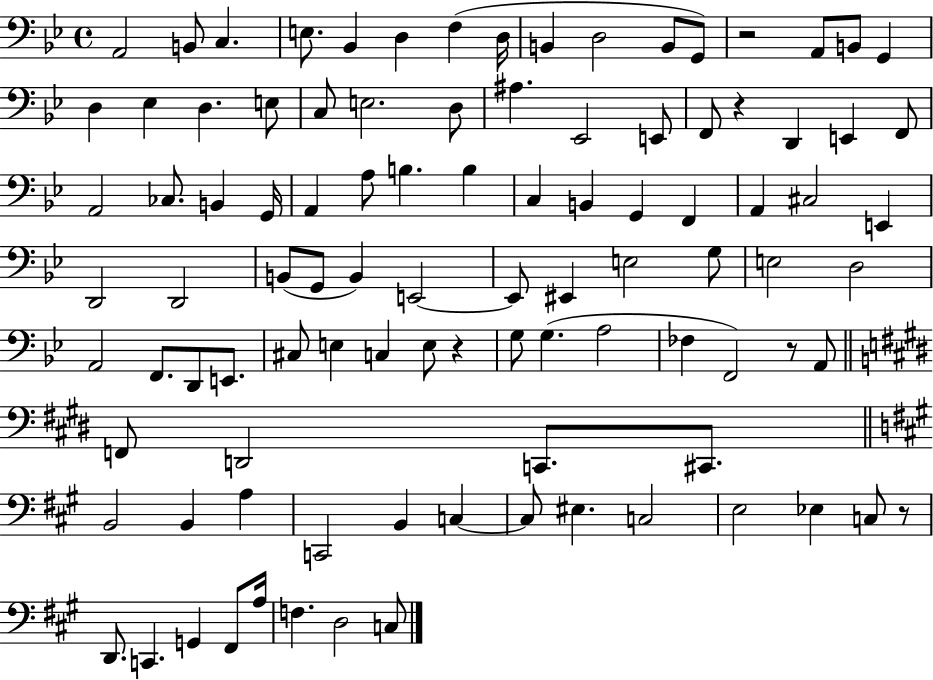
X:1
T:
M:C
L:1/8
K:Bb clef=bass
A,,4 =B,, C,3 | =E,3/2 B,,2 D,2 (F,2 D,/2 | =B,,2 D,4 =B,, G,,) | z4 A,, =B,, G,,2 |
D,2 E,2 D,3 =E, | C, =E,6 D, | ^A,3 E,,4 =E,, | F,, z2 D,,2 =E,,2 F,, |
A,,4 _C,3/2 =B,,2 G,,/2 | A,,2 A, =B,3 =B,2 | C,2 =B,,2 G,,2 F,,2 | A,,2 ^C,4 =E,,2 |
D,,4 D,,4 | (=B,, G,, =B,,2) =E,,4- | =E,, ^E,,2 =E,4 G, | =E,4 D,4 |
A,,4 F,,3/2 D,, =E,,3/2 | ^C, =E,2 =C,2 =E, z2 | G, (G,3 A,4 | _F,2 =F,,4) z A,, ||
K:E clef=bass
=F,, =D,,4 =C,,3/2 ^C,,3/2 ||
K:A clef=bass
B,,4 B,,2 A,2 | =C,,4 B,,2 =C,2- | =C, ^E,3 =C,4 | E,4 _E,2 =C, z |
D,,3/2 =C,,3 =G,,2 F,, A,/2 | =F,3 D,4 =C, |]